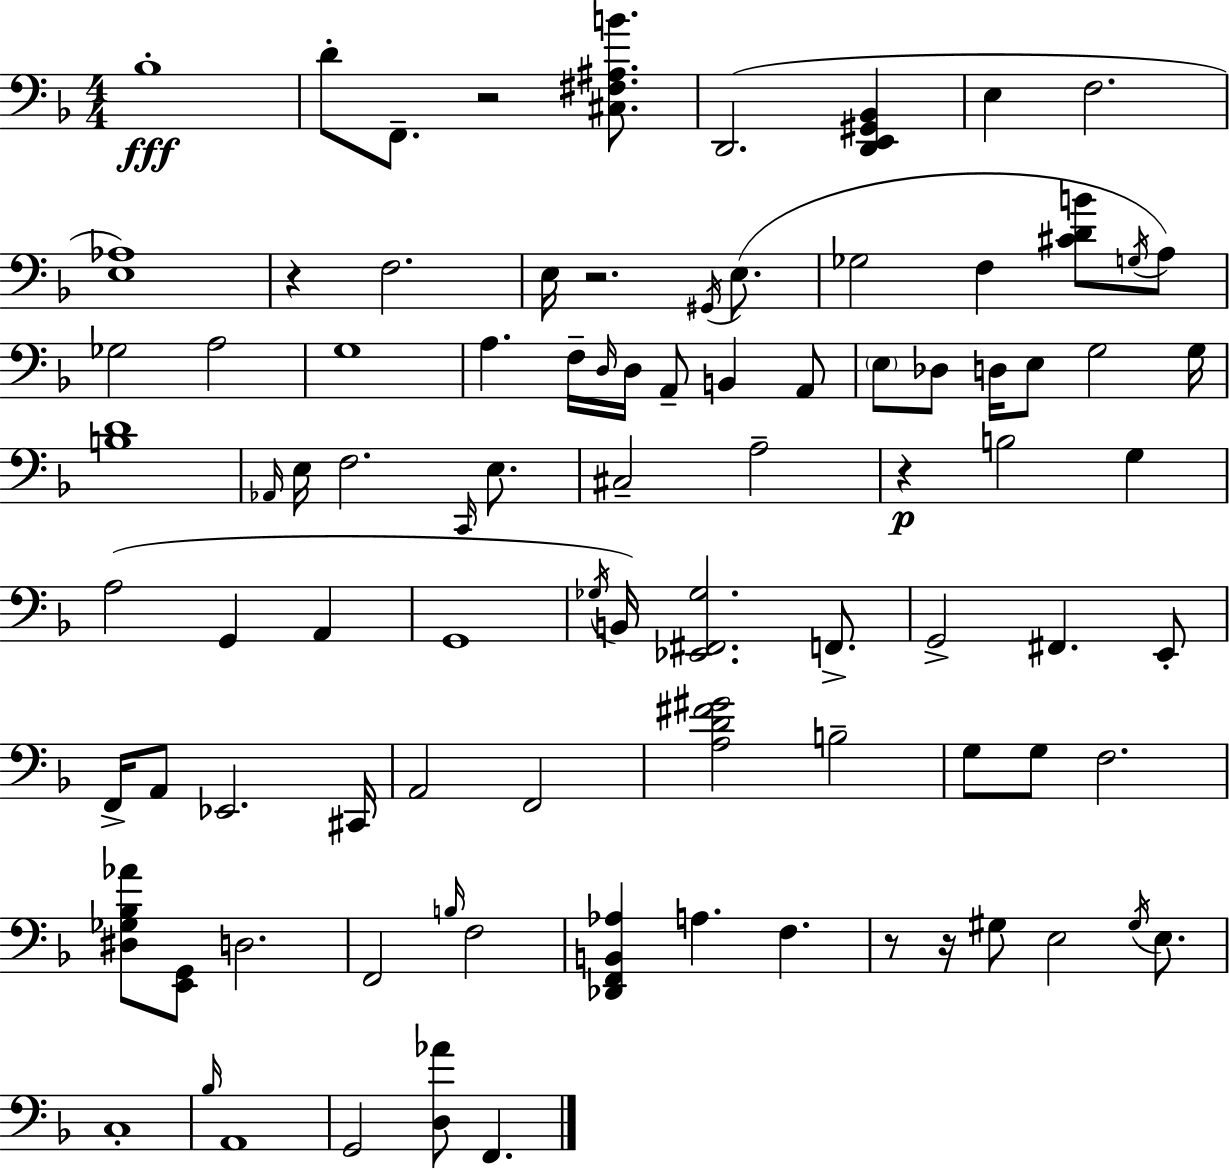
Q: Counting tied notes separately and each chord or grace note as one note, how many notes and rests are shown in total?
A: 91